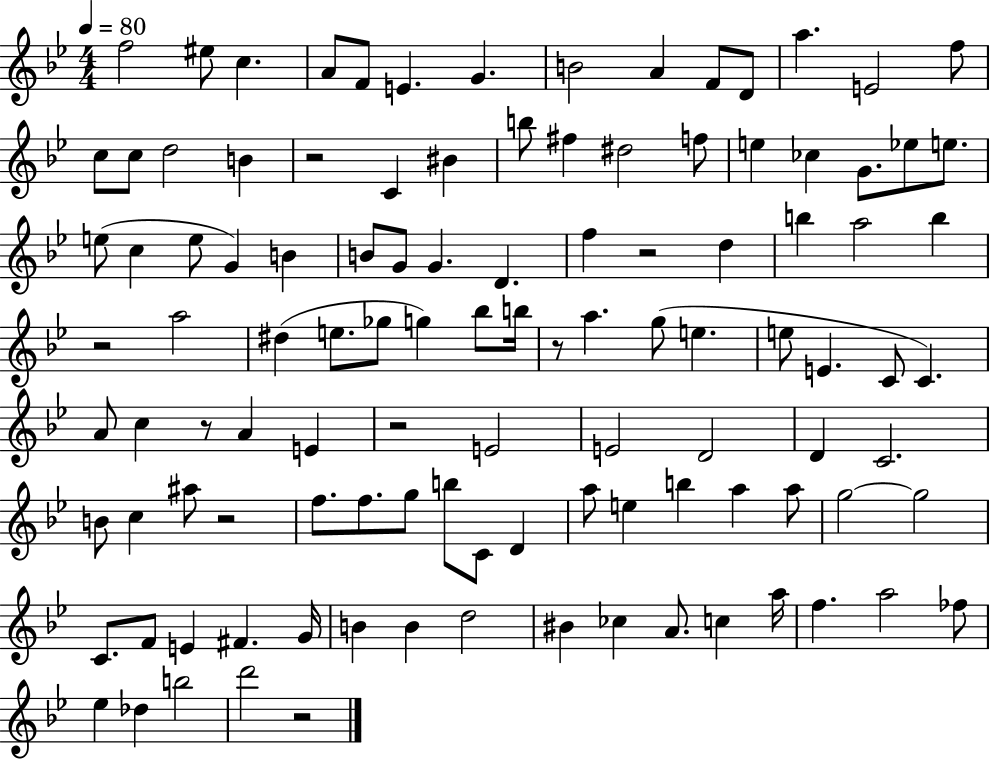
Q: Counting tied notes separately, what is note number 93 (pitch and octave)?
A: A4